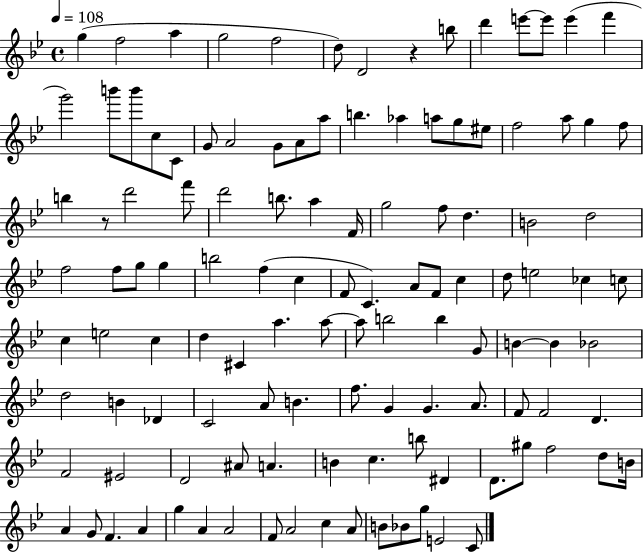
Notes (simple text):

G5/q F5/h A5/q G5/h F5/h D5/e D4/h R/q B5/e D6/q E6/e E6/e E6/q F6/q G6/h B6/e B6/e C5/e C4/e G4/e A4/h G4/e A4/e A5/e B5/q. Ab5/q A5/e G5/e E#5/e F5/h A5/e G5/q F5/e B5/q R/e D6/h F6/e D6/h B5/e. A5/q F4/s G5/h F5/e D5/q. B4/h D5/h F5/h F5/e G5/e G5/q B5/h F5/q C5/q F4/e C4/q. A4/e F4/e C5/q D5/e E5/h Cb5/q C5/e C5/q E5/h C5/q D5/q C#4/q A5/q. A5/e A5/e B5/h B5/q G4/e B4/q B4/q Bb4/h D5/h B4/q Db4/q C4/h A4/e B4/q. F5/e. G4/q G4/q. A4/e. F4/e F4/h D4/q. F4/h E#4/h D4/h A#4/e A4/q. B4/q C5/q. B5/e D#4/q D4/e. G#5/e F5/h D5/e B4/s A4/q G4/e F4/q. A4/q G5/q A4/q A4/h F4/e A4/h C5/q A4/e B4/e Bb4/e G5/e E4/h C4/e